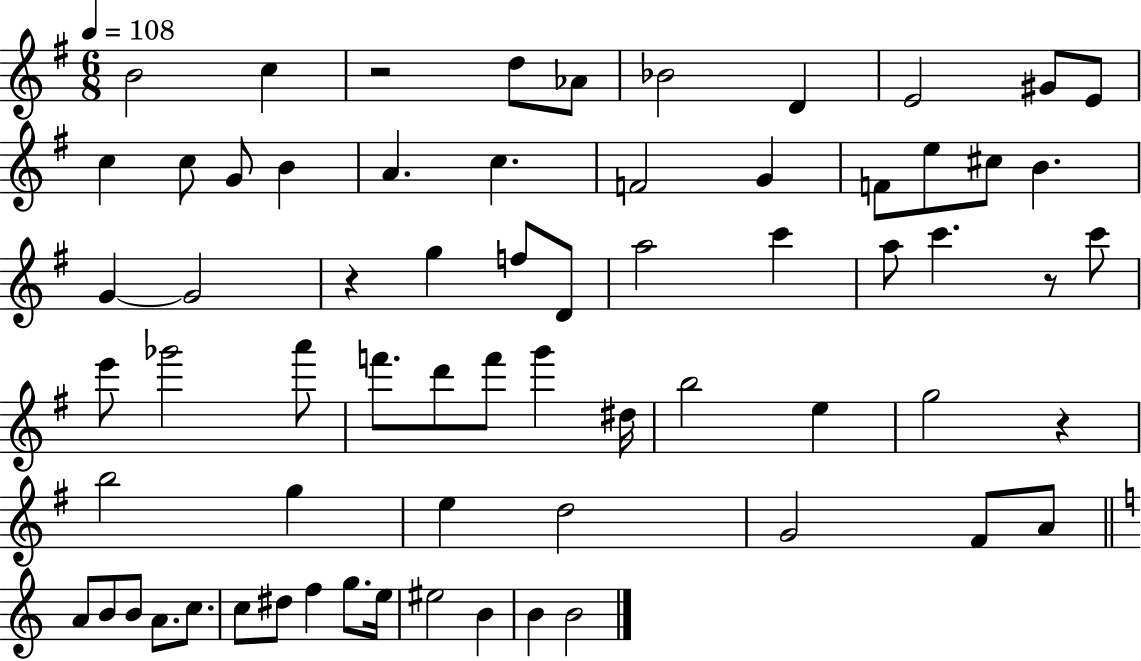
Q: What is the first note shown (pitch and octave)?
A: B4